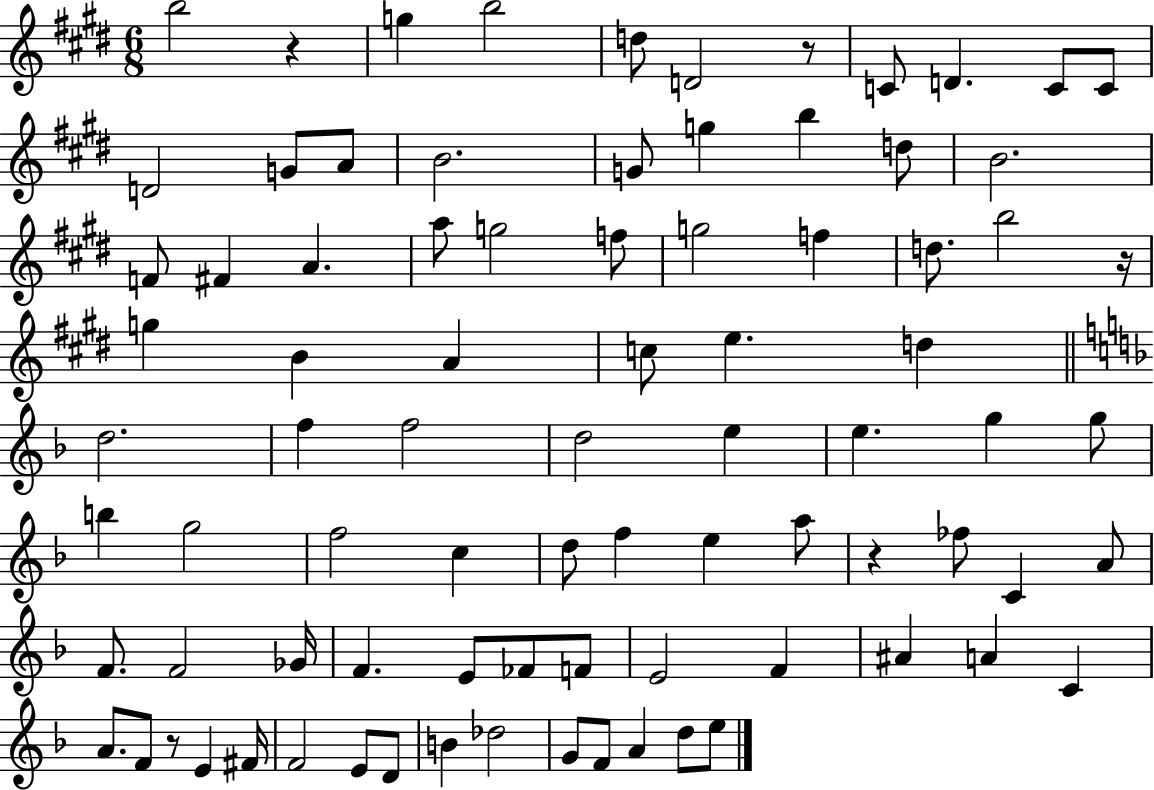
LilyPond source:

{
  \clef treble
  \numericTimeSignature
  \time 6/8
  \key e \major
  b''2 r4 | g''4 b''2 | d''8 d'2 r8 | c'8 d'4. c'8 c'8 | \break d'2 g'8 a'8 | b'2. | g'8 g''4 b''4 d''8 | b'2. | \break f'8 fis'4 a'4. | a''8 g''2 f''8 | g''2 f''4 | d''8. b''2 r16 | \break g''4 b'4 a'4 | c''8 e''4. d''4 | \bar "||" \break \key d \minor d''2. | f''4 f''2 | d''2 e''4 | e''4. g''4 g''8 | \break b''4 g''2 | f''2 c''4 | d''8 f''4 e''4 a''8 | r4 fes''8 c'4 a'8 | \break f'8. f'2 ges'16 | f'4. e'8 fes'8 f'8 | e'2 f'4 | ais'4 a'4 c'4 | \break a'8. f'8 r8 e'4 fis'16 | f'2 e'8 d'8 | b'4 des''2 | g'8 f'8 a'4 d''8 e''8 | \break \bar "|."
}